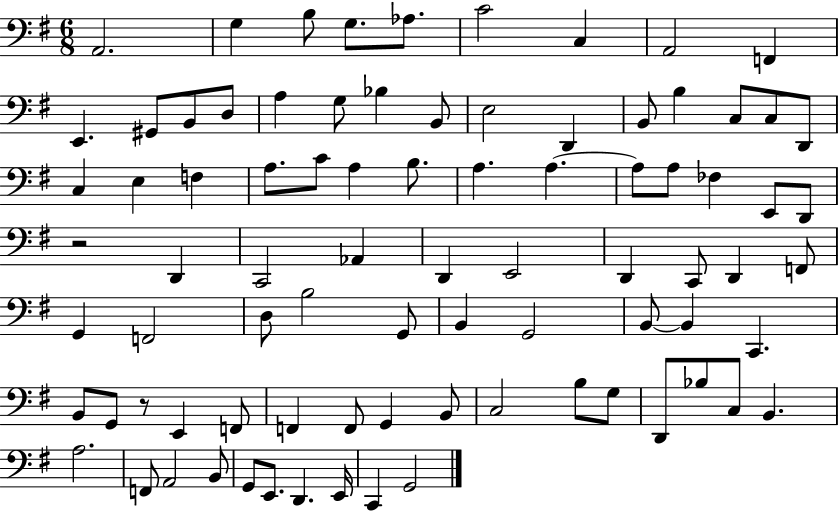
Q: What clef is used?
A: bass